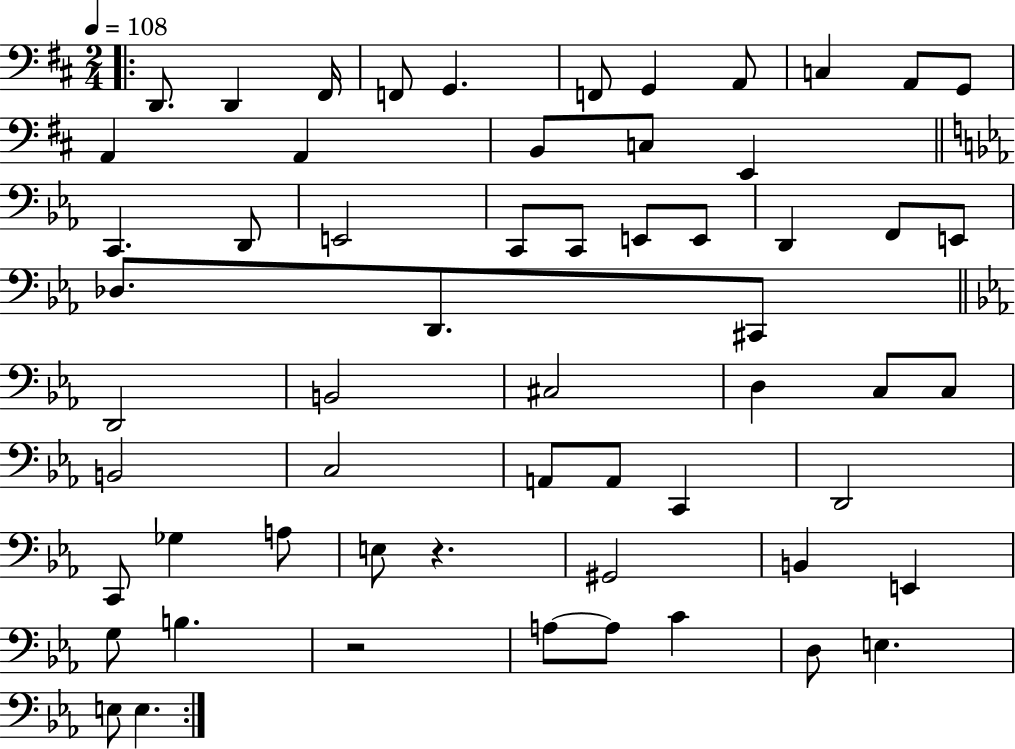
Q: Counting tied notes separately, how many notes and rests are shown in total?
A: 59